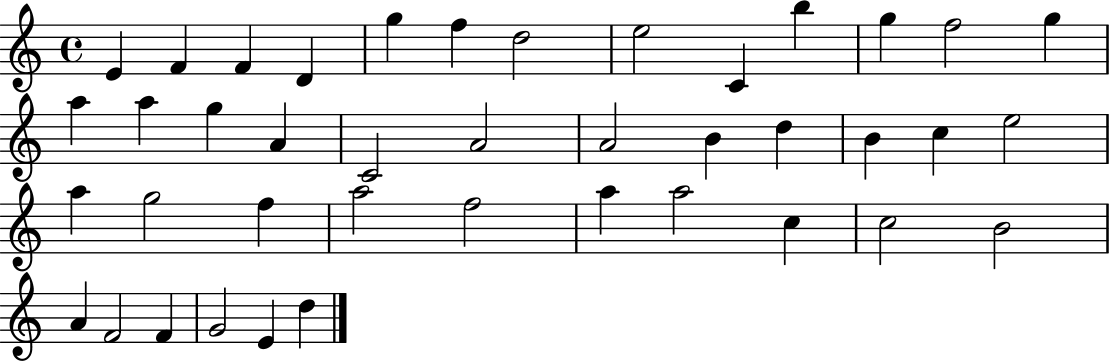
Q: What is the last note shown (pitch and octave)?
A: D5